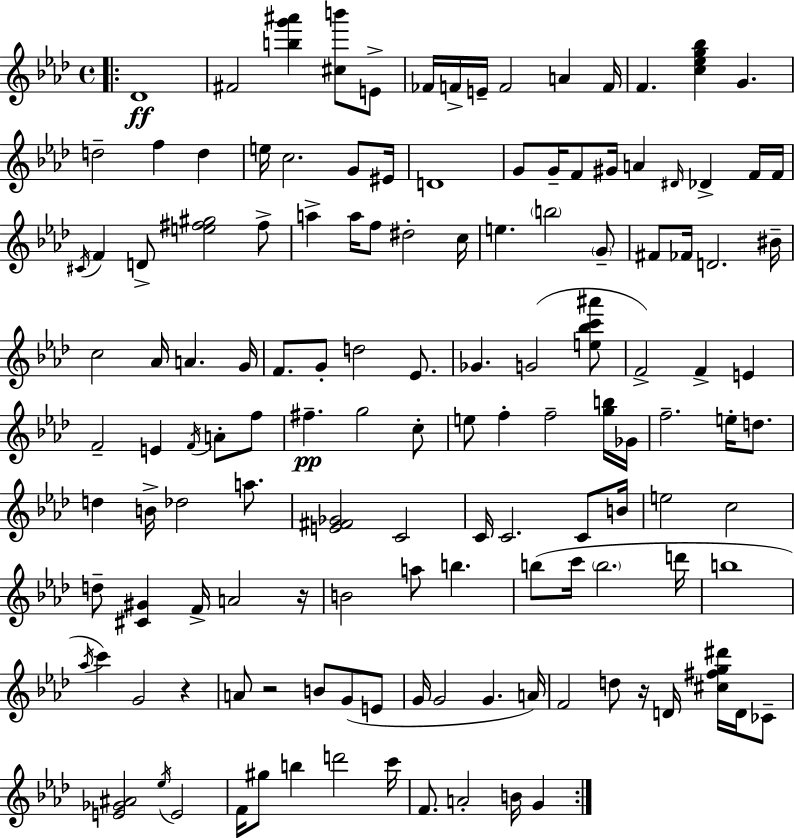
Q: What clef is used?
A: treble